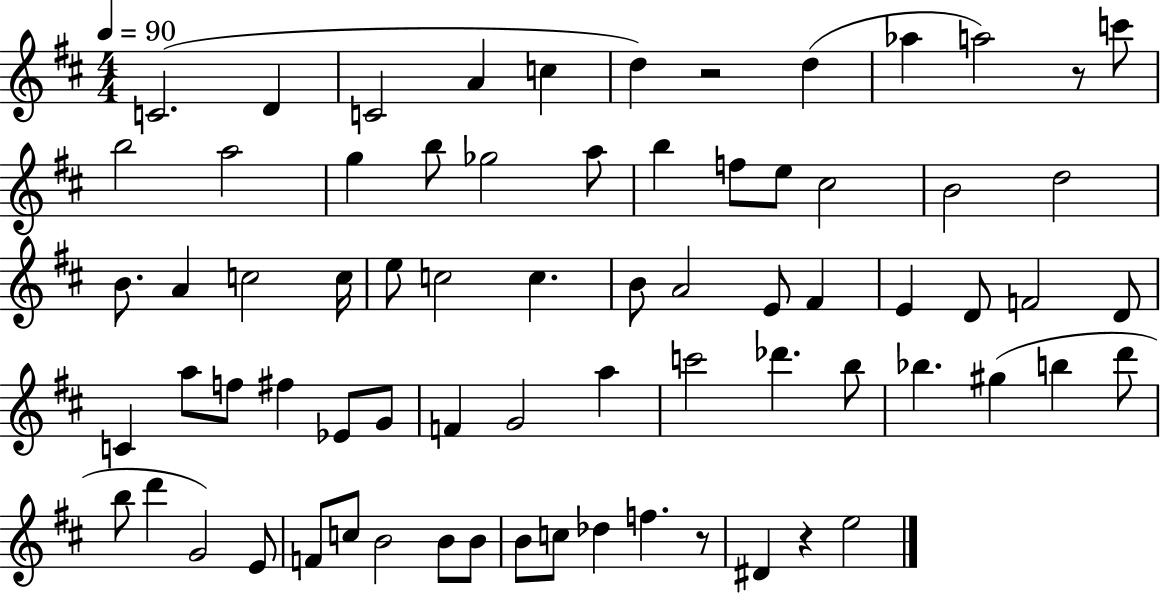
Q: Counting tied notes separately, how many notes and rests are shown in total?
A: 72